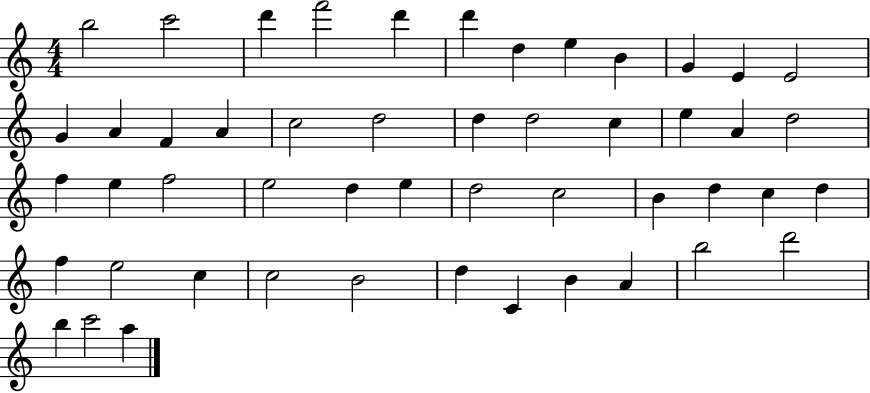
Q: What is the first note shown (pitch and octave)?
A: B5